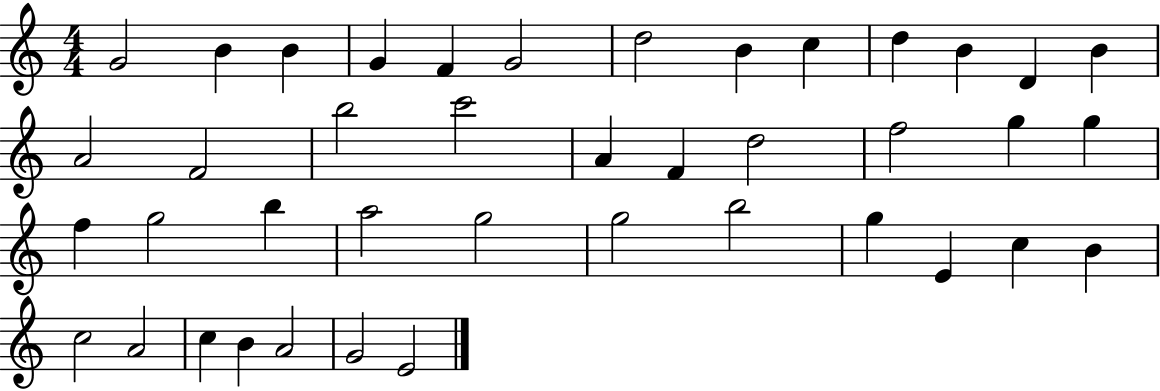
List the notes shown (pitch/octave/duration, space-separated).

G4/h B4/q B4/q G4/q F4/q G4/h D5/h B4/q C5/q D5/q B4/q D4/q B4/q A4/h F4/h B5/h C6/h A4/q F4/q D5/h F5/h G5/q G5/q F5/q G5/h B5/q A5/h G5/h G5/h B5/h G5/q E4/q C5/q B4/q C5/h A4/h C5/q B4/q A4/h G4/h E4/h